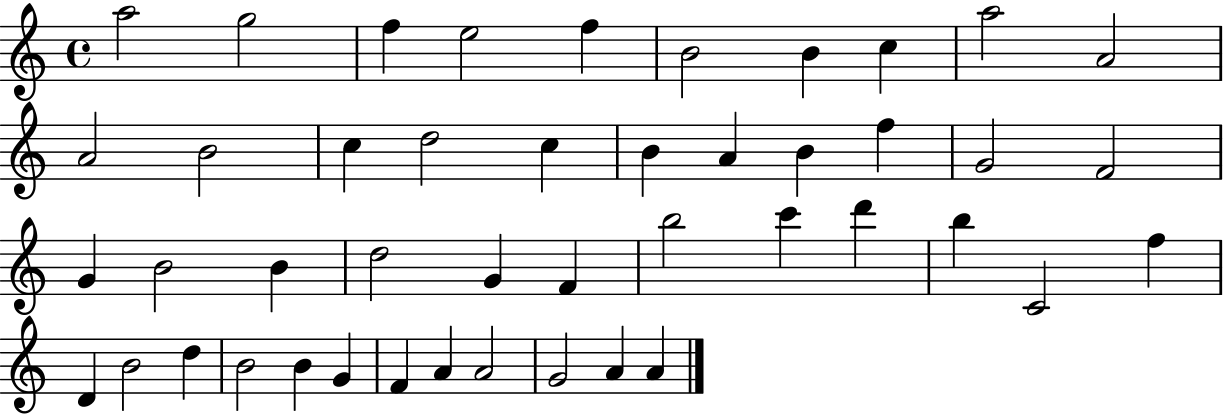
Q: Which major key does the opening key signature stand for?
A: C major